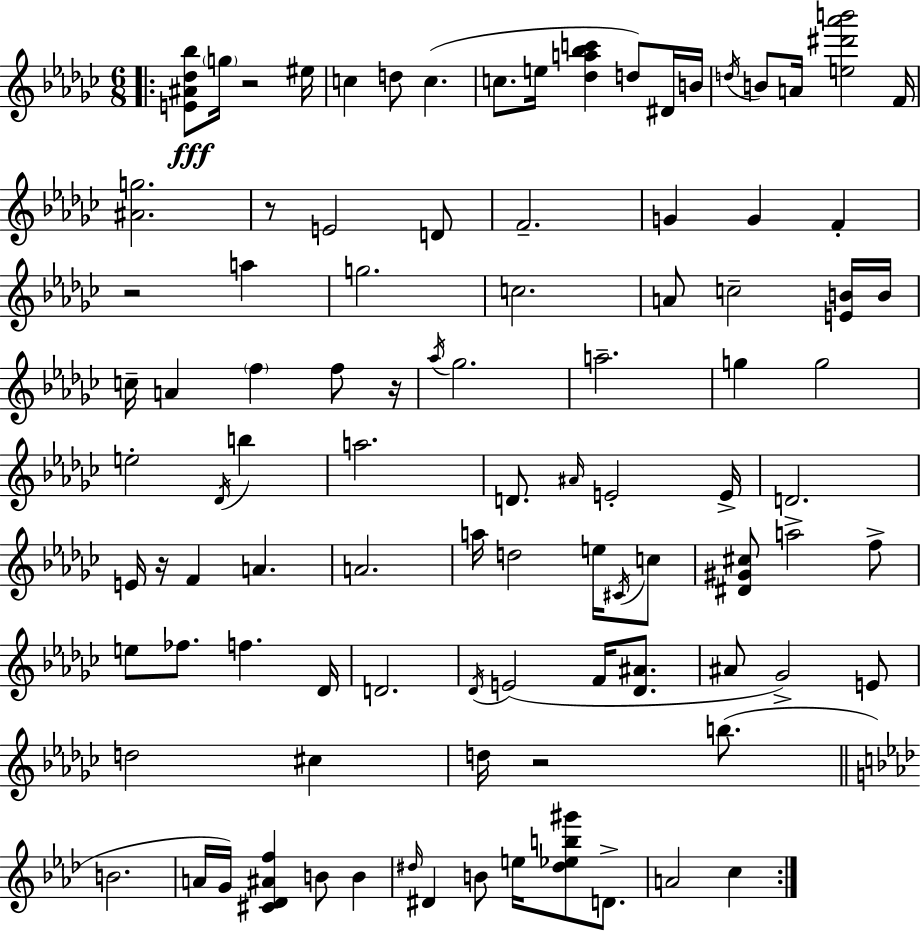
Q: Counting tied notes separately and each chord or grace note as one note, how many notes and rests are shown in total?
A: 97